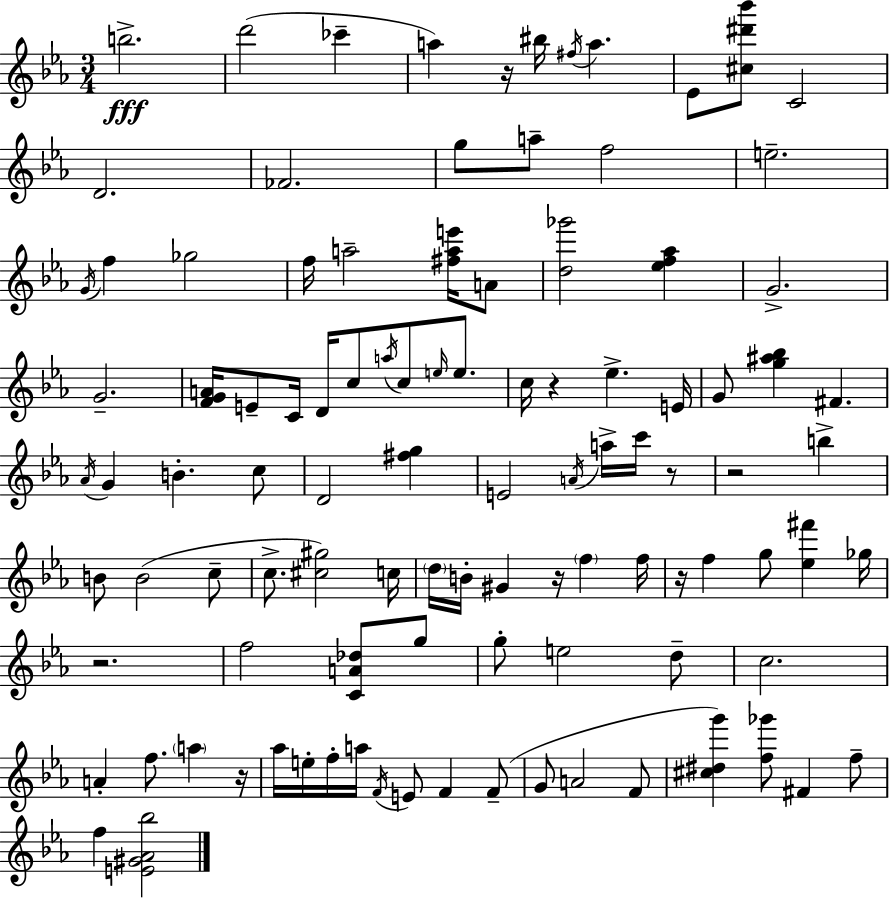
X:1
T:
M:3/4
L:1/8
K:Eb
!fff!!accent!=b6 | (d'4 !tenuto!_c'2 | =a2) z/2 ^b/2 {/^f/2} =a3 | E [^c^d'b'] =C4 |
D6 | _F6 | g !tenuto!=a f4 | !tenuto!=e6 |
{/G/2} f2 _g4 | f/2 !tenuto!=a4 [^f=a=e']/2 =A | [d_g']4 [efa]2 | !accent!G6 |
!tenuto!G6 | [FG=A]/2 !tenuto!=E C/2 D/2 c {/=a/2} c {=e/2} =e3/2 | c/2 z2 !accent!e3 =E/2 | G [g^ab]2 ^F3 |
{/A/2} G2 .=B3 c | D4 [^fg]2 | =E4 {/=A/2} !accent!=a/2 c'/2 z | z4 !accent!=b2 |
=B (=B4 !tenuto!c | !accent!c3/2 [^c^g]4) =c/2 | d/2 .=B/2 ^G2 z/2 f2 f/2 | z/2 f2 g [e^f']2 _g/2 |
z6 | f4 [C=A_d] g | .g =e4 !tenuto!d | c6 |
.=A2 f3/2 =a2 z/2 | a/2 .=e/2 .f/2 =a/2 {/F/2} =E F2 (!tenuto!F | G =A4 F | [^c^dg']2) [f_g'] ^F2 !tenuto!=f |
f2 [=E^GAb]4 |]